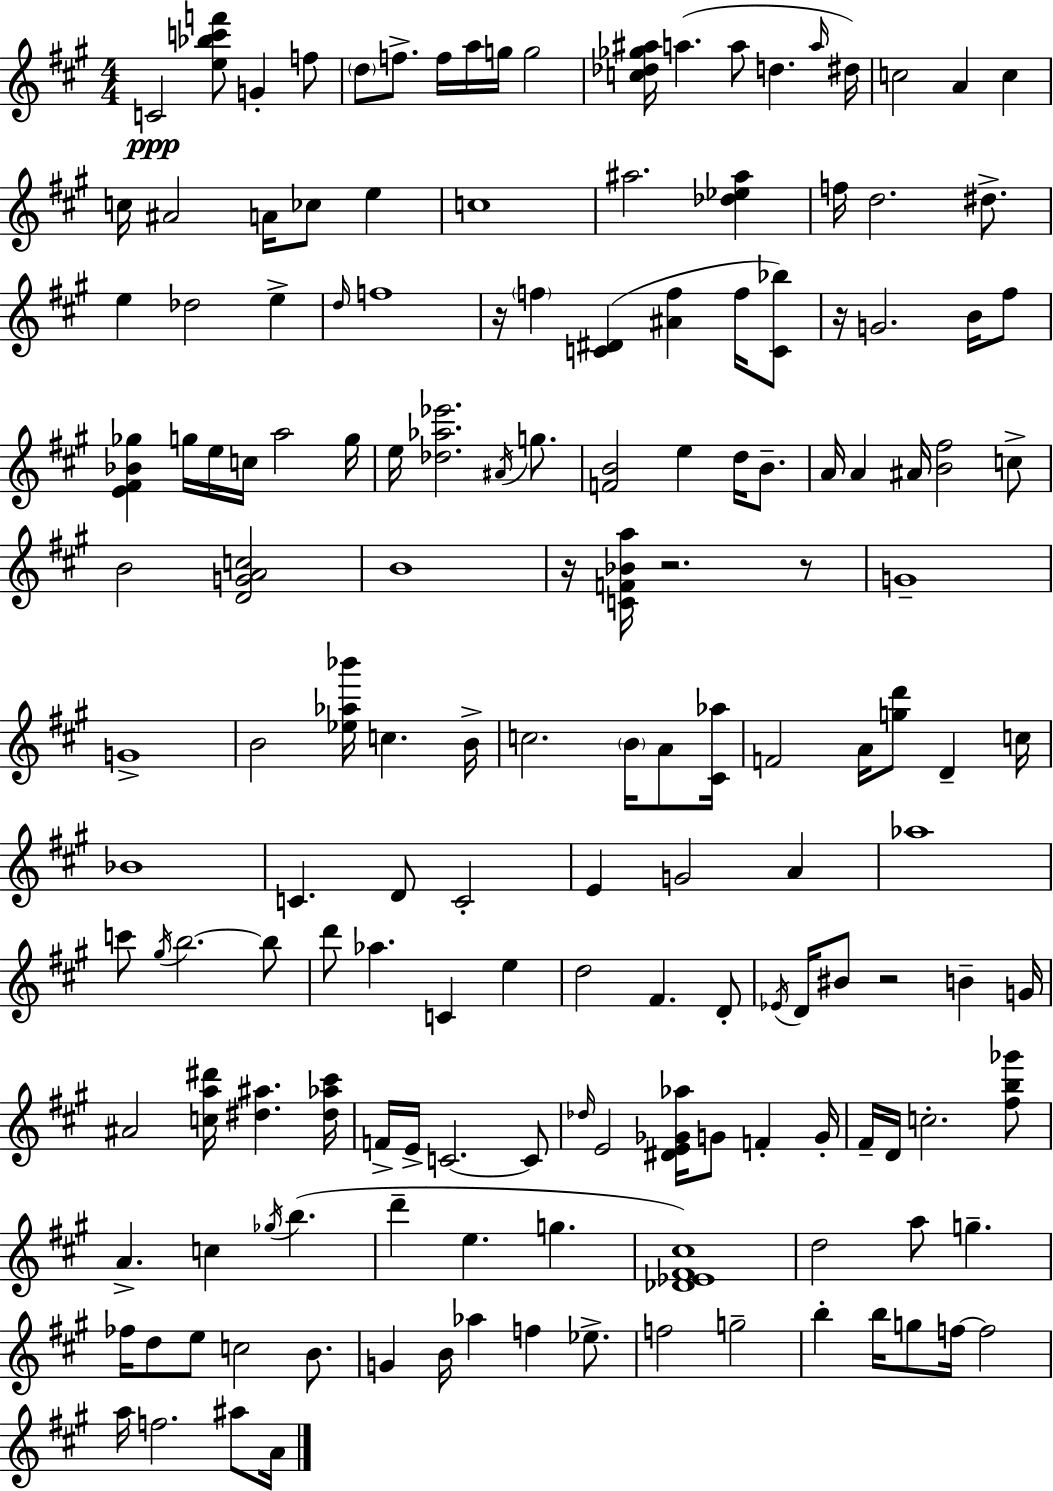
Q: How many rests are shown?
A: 6